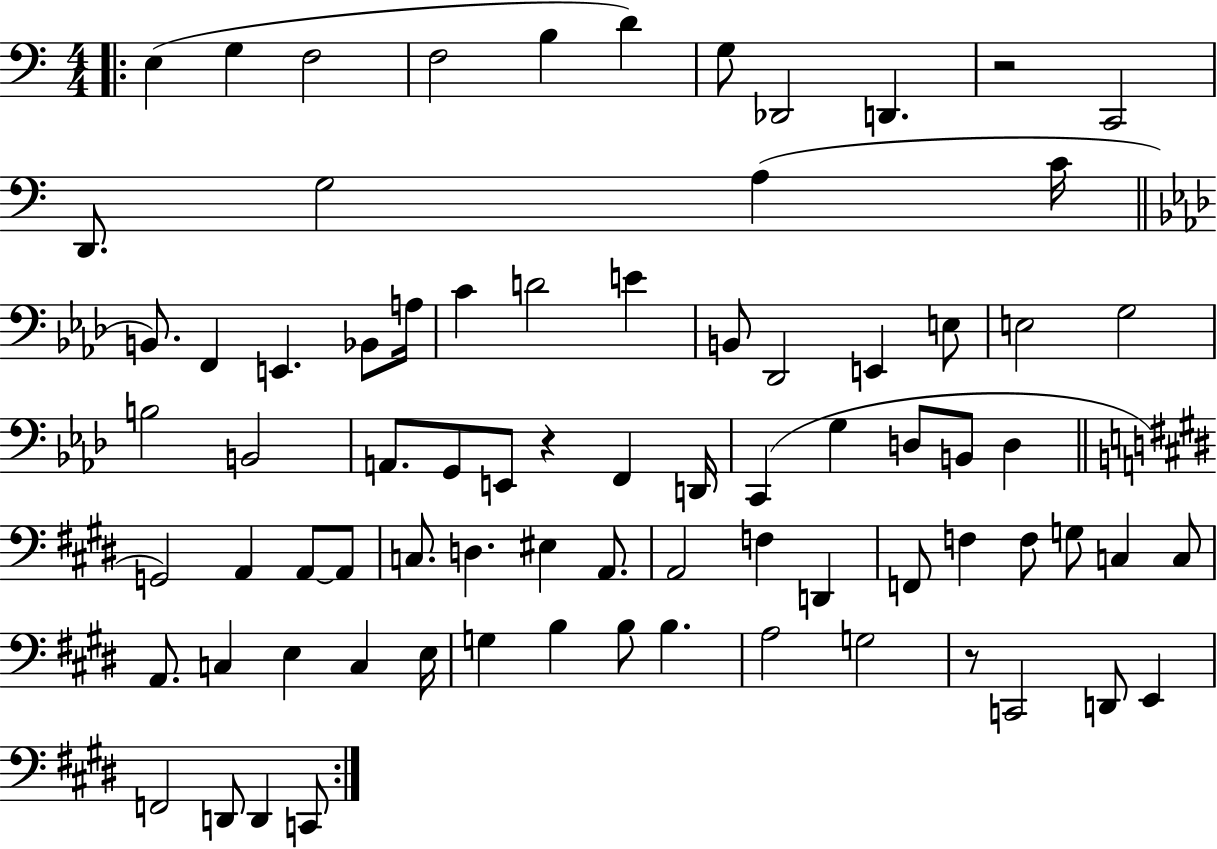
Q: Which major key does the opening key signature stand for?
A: C major